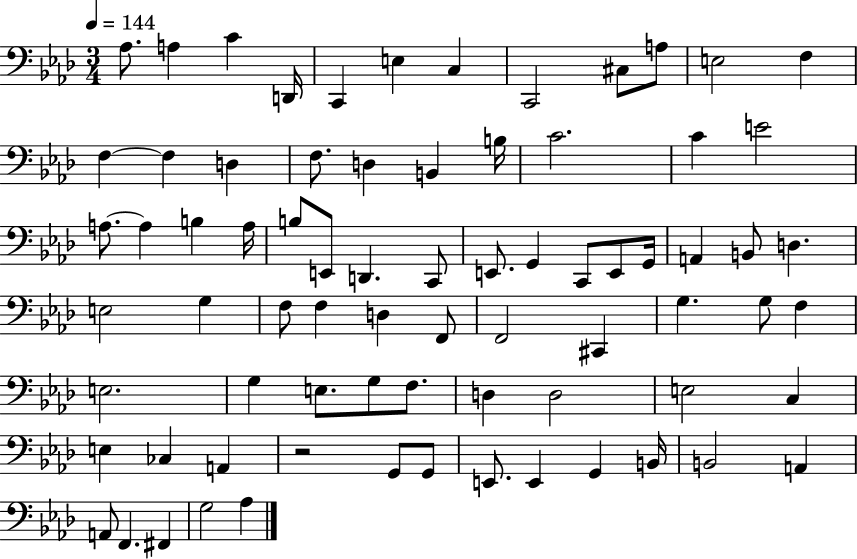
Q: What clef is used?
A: bass